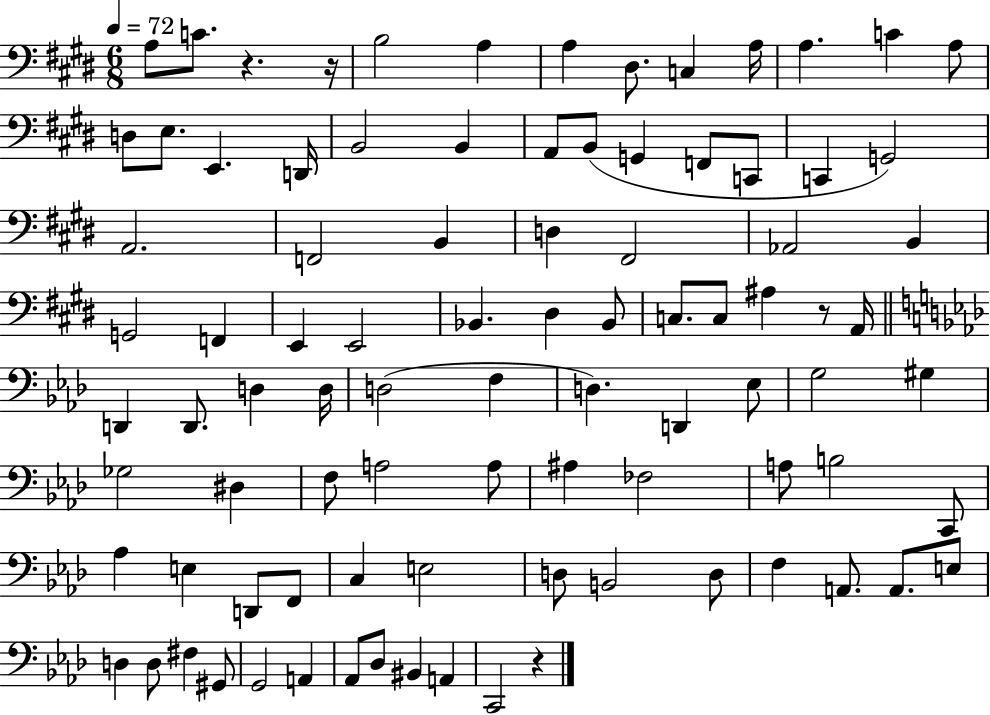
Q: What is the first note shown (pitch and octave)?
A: A3